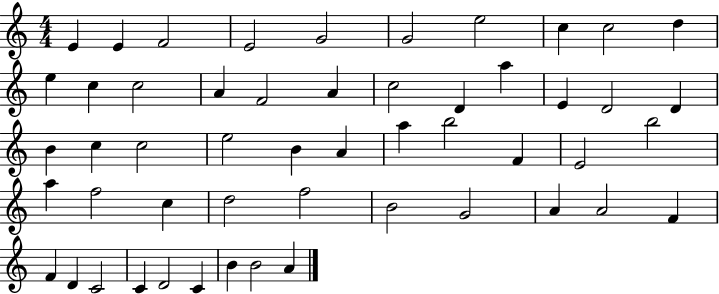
{
  \clef treble
  \numericTimeSignature
  \time 4/4
  \key c \major
  e'4 e'4 f'2 | e'2 g'2 | g'2 e''2 | c''4 c''2 d''4 | \break e''4 c''4 c''2 | a'4 f'2 a'4 | c''2 d'4 a''4 | e'4 d'2 d'4 | \break b'4 c''4 c''2 | e''2 b'4 a'4 | a''4 b''2 f'4 | e'2 b''2 | \break a''4 f''2 c''4 | d''2 f''2 | b'2 g'2 | a'4 a'2 f'4 | \break f'4 d'4 c'2 | c'4 d'2 c'4 | b'4 b'2 a'4 | \bar "|."
}